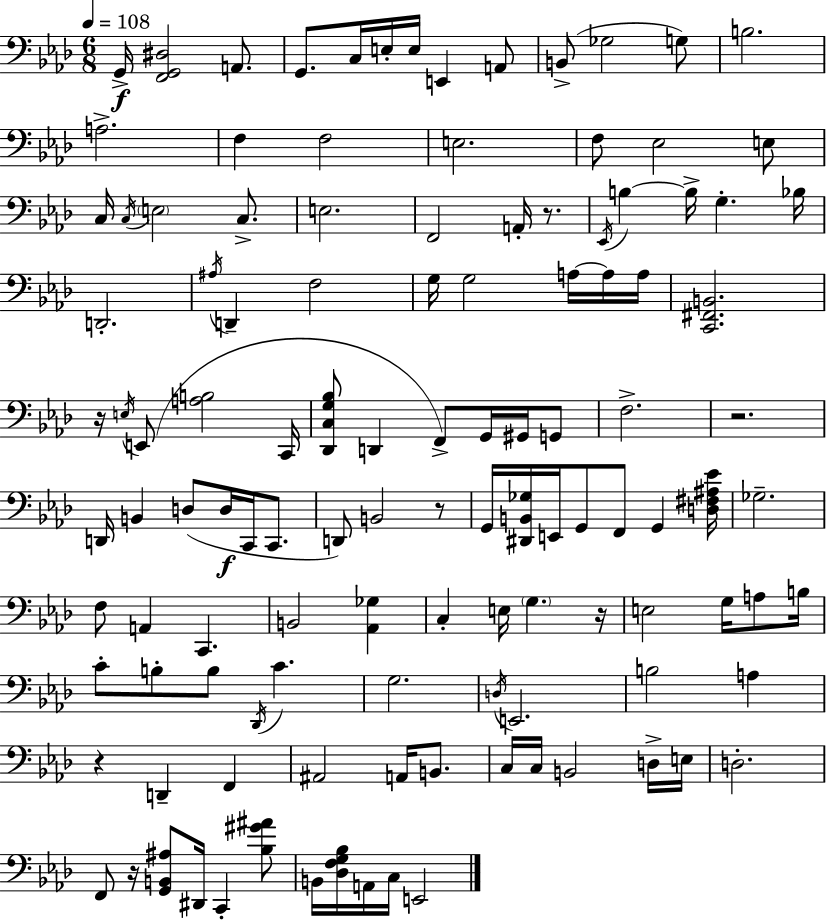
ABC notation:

X:1
T:
M:6/8
L:1/8
Q:1/4=108
K:Ab clef=bass
!f!!accent!G,,/2 [F,,G,,^D,]4 =A,,3/2 | G,,3/2 C,/2 .=E,/2 =E,/2 =E,,2 =A,, | (!accent!=B,, _G,4 =G,) | =B,6 |
!accent!=A,6 | F,2 F,4 | =E,6 | F, E,4 =E, |
C,/2 {/C,/2} =E,4 !accent!C,3/2 | =E,6 | F,,4 .=A,,/2 z3/2 | {/E,,/2} =B,2- !accent!=B,/2 .G,3 _B,/2 |
.=D,,6 | {/^A,/2} !tenuto!=D,,2 F,4 | G,/2 G,4 =A,/2- =A,/2 =A,/2 | [C,,^F,,=B,,]6 |
z/2 {/=E,/2} (=E,, [=A,=B,]4 C,,/2 | [D,,C,G,B,] =D,,2 !accent!F,,) G,,/2 ^G,,/2 =G,, | !accent!F,6 | z6 |
=D,,/2 =B,,2 (=D, !f!=D,/2 C,,/2 C,,3/2 | =D,,) =B,,4 z | G,,/2 [^D,,=B,,_G,]/2 =E,,/2 =G,, F,, =G,,2 [=D,^F,^A,_E]/2 | !tenuto!_G,6 |
F, =A,,2 C,,3 | =B,,4 [A,,_G,]2 | .C,2 =E,/2 G,3 z/2 | =E,4 G,/2 =A, =B,/2 |
.C .=B, =B, {/D,,/2} C3 | G,6 | {/=D,/2} =E,,6 | =B,4 =A,2 |
z2 !tenuto!=D,,2 F,,2 | ^A,,4 =A,,/2 =B,,3/2 | C,/2 C,/2 =B,,4 !accent!=D,/2 =E,/2 | .=D,6 |
F,, z/2 [G,,=B,,^A,] ^D,,/2 .C,,2 [_B,^G^A] | =B,,/2 [D,F,G,_B,]/2 =A,,/2 C,/2 =E,,4 |]